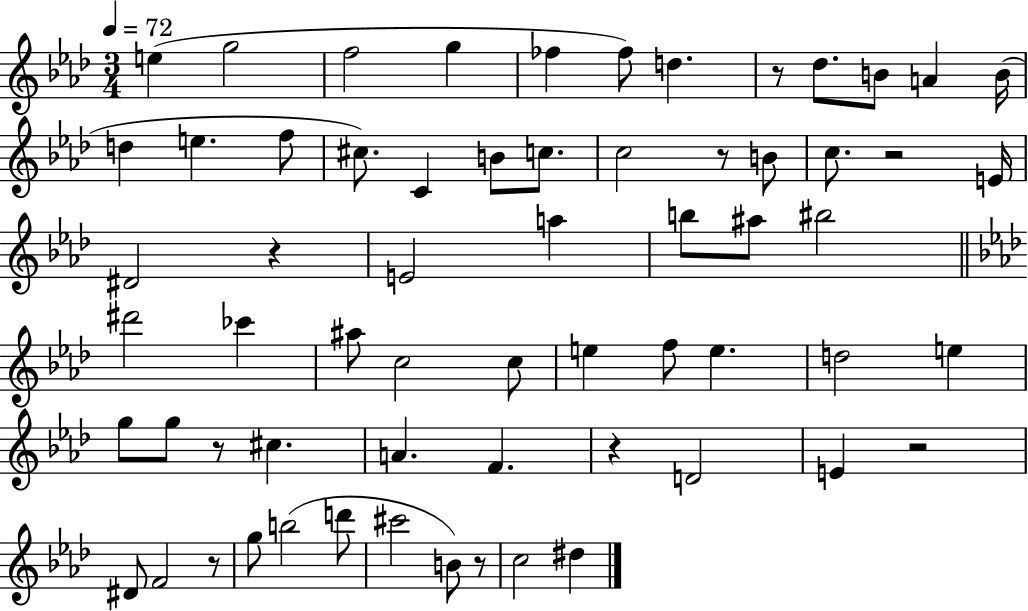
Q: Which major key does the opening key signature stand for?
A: Ab major